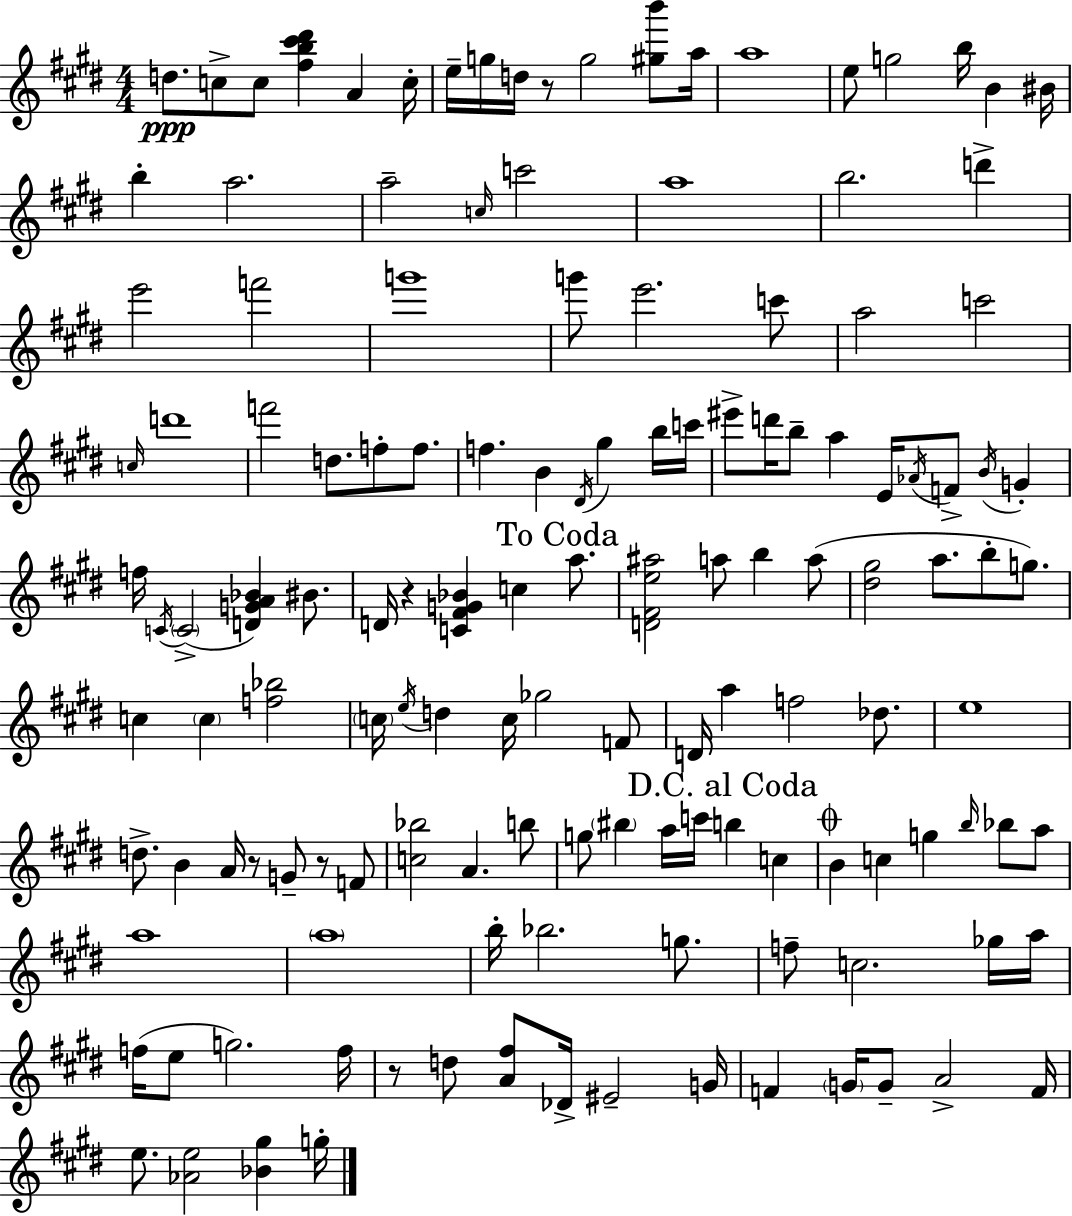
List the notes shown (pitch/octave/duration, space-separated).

D5/e. C5/e C5/e [F#5,B5,C#6,D#6]/q A4/q C5/s E5/s G5/s D5/s R/e G5/h [G#5,B6]/e A5/s A5/w E5/e G5/h B5/s B4/q B#4/s B5/q A5/h. A5/h {C5/s} C6/h A5/w B5/h. D6/q E6/h F6/h G6/w G6/e E6/h. C6/e A5/h C6/h {C5/s} D6/w F6/h D5/e. F5/e F5/e. F5/q. B4/q {D#4/s} G#5/q B5/s C6/s E#6/e D6/s B5/e A5/q E4/s {Ab4/s} F4/e {B4/s} G4/q F5/s {C4/s} C4/h [D4,G4,A4,Bb4]/q B#4/e. D4/s R/q [C4,F#4,G4,Bb4]/q C5/q A5/e. [D4,F#4,E5,A#5]/h A5/e B5/q A5/e [D#5,G#5]/h A5/e. B5/e G5/e. C5/q C5/q [F5,Bb5]/h C5/s {E5/s} D5/q C5/s Gb5/h F4/e D4/s A5/q F5/h Db5/e. E5/w D5/e. B4/q A4/s R/e G4/e R/e F4/e [C5,Bb5]/h A4/q. B5/e G5/e B#5/q A5/s C6/s B5/q C5/q B4/q C5/q G5/q {B5/s} Bb5/e A5/e A5/w A5/w B5/s Bb5/h. G5/e. F5/e C5/h. Gb5/s A5/s F5/s E5/e G5/h. F5/s R/e D5/e [A4,F#5]/e Db4/s E#4/h G4/s F4/q G4/s G4/e A4/h F4/s E5/e. [Ab4,E5]/h [Bb4,G#5]/q G5/s